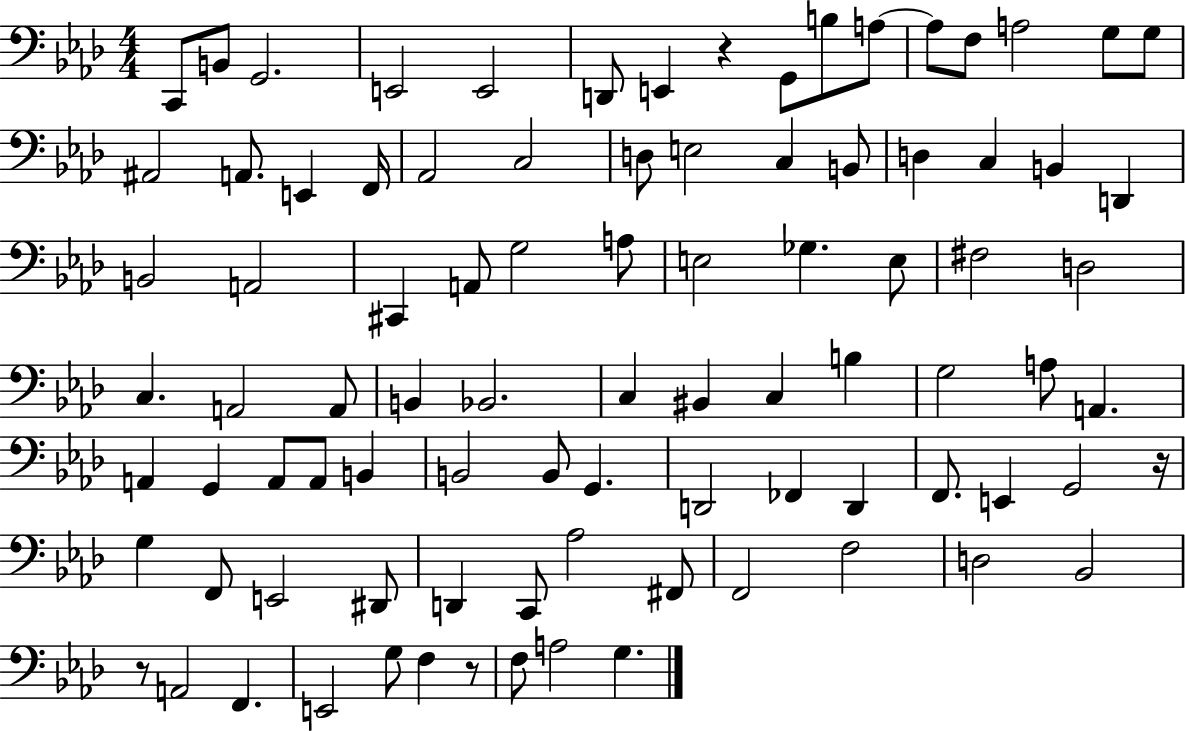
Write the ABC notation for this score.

X:1
T:
M:4/4
L:1/8
K:Ab clef=bass
C,, =B,, G,,6 | =E,,4 =E,,4 | =D,, =E,,2 z2 G,, =B, =A,- | =A, F, =A,4 G, G, |
^A,,4 =A,,3/2 =E,,2 F,,/2 | A,,4 C,4 | =D, =E,4 C,2 =B,, | =D,2 C,2 =B,,2 =D,,2 |
=B,,4 =A,,4 | ^C,,2 =A,, G,4 =A, | =E,4 _G,3 =E, | ^F,4 =D,4 |
C,3 =A,,4 =A,, | =B,,2 _B,,6 | C,2 ^B,,2 C,2 =B,2 | G,4 =A, =A,,3 |
=A,,2 G,,2 =A,, =A,, =B,,2 | =B,,4 =B,, G,,3 | =D,,4 _F,,2 =D,,2 | F,,3/2 =E,,2 G,,4 z/2 |
G,2 F,, =E,,4 ^D,, | =D,,2 C,, A,4 ^F,, | F,,4 F,4 | =D,4 B,,4 |
z =A,,4 F,,3 | =E,,4 G, F,2 z | F, =A,4 G,3 |]